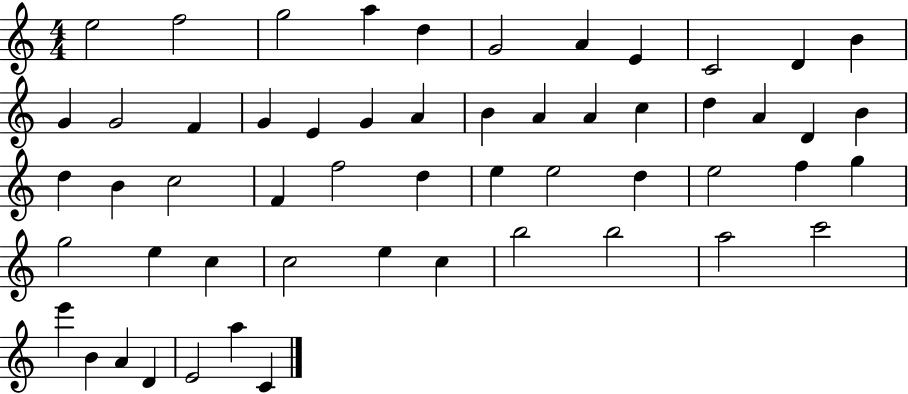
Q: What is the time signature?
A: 4/4